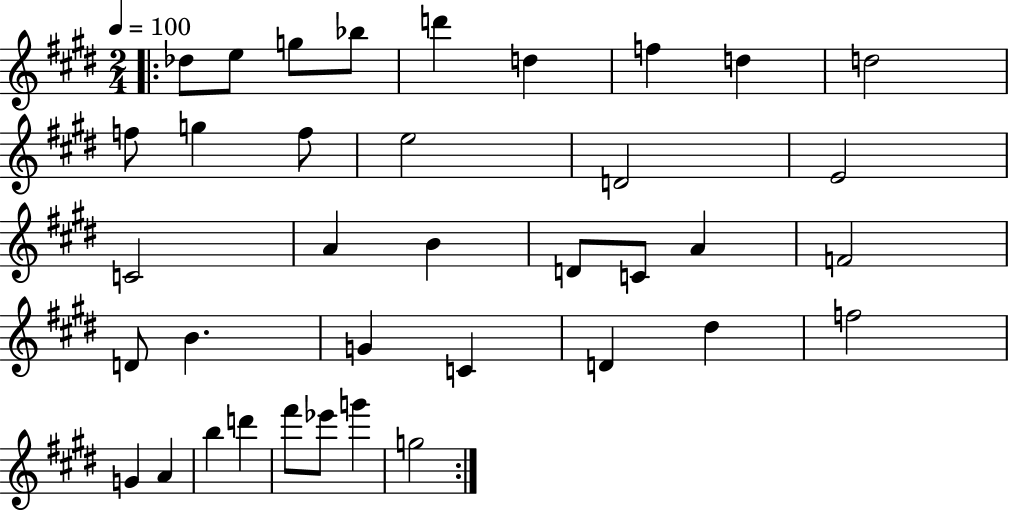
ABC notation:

X:1
T:
M:2/4
L:1/8
Q:1/4=100
K:E
|: _d e =g _b | =d'2 =d2 | =f2 =d2 | =d4 |
=f =g2 =f | e4 | =D4 | E4 |
=C4 | A2 B2 | =D =C A2 | =F4 |
=D B3 | =G2 =C2 | =D2 ^d2 | =f4 |
=G2 A2 | b2 =d'2 | f' _e' =g'2 | =g4 :|